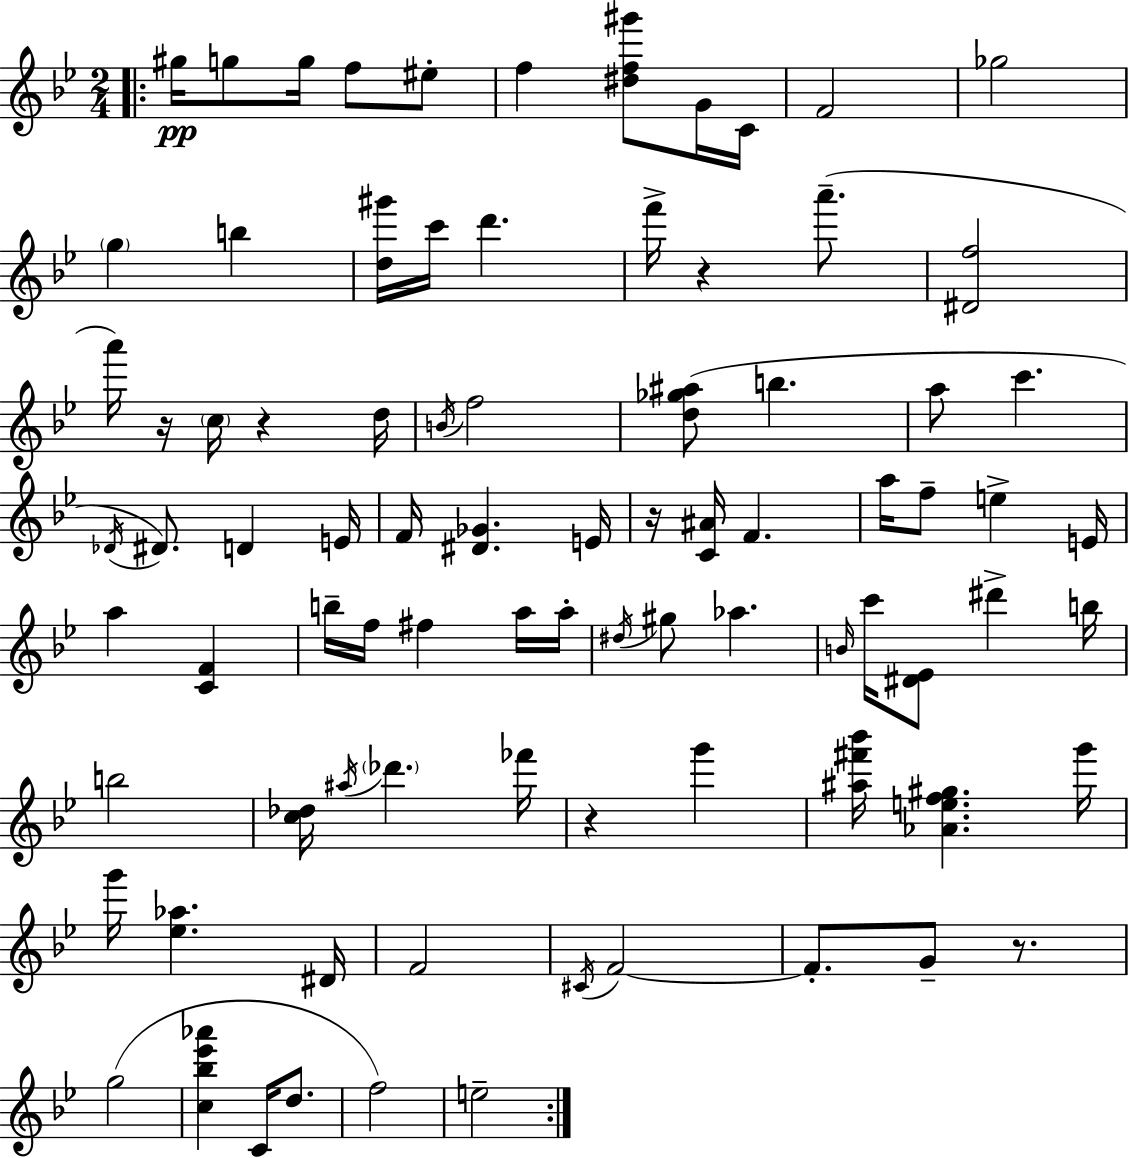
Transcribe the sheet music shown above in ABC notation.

X:1
T:
M:2/4
L:1/8
K:Gm
|: !pp!^g/2 =g =g/2 f .^e | f2 [^df^g'] =G/2 C/2 | F4 | _g4 |
g2 =b2 | [d^g']/2 c'/2 d'3 | !accent!f'/2 z2 (!tenuto!a'3/2 | [^Df]4 |
a'/2) z/2 c/2 z2 d/2 | {/=B/2} f4 | ([d_g^a] =b3 | a c'3 |
{/_D/2} ^D3/2) =D2 =E/2 | F/2 [^D_G]3 =E/2 | z/2 [C^A]/2 F3 | a/2 !tenuto!f !accent!=e2 =E/2 |
a2 [CF]2 | !tenuto!=b/2 f/2 ^f2 a/2 .a/2 | {/^d/2} ^g _a3 | {=B/2} c'/2 [^DE] !accent!^d'2 =b/2 |
=b4 | [c_d]/2 {/^a/2} _d'3 _f'/2 | z2 g'2 | [^a^f'b']/2 [_A=e=f^g]3 =g'/2 |
g'/2 [e_a]3 ^D/2 | F4 | {/^C/2} F4- | .F3/2 !tenuto!G z3/2 |
(g4 | [cbe'_a']2 C/2 d3/2 | f4) | !tenuto!=e4 :|